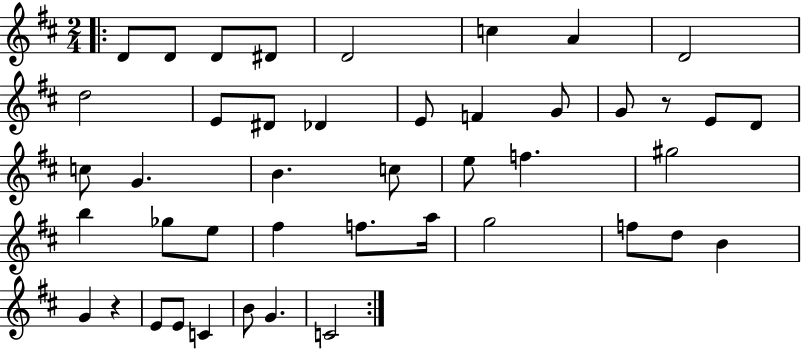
{
  \clef treble
  \numericTimeSignature
  \time 2/4
  \key d \major
  \repeat volta 2 { \bar ".|:" d'8 d'8 d'8 dis'8 | d'2 | c''4 a'4 | d'2 | \break d''2 | e'8 dis'8 des'4 | e'8 f'4 g'8 | g'8 r8 e'8 d'8 | \break c''8 g'4. | b'4. c''8 | e''8 f''4. | gis''2 | \break b''4 ges''8 e''8 | fis''4 f''8. a''16 | g''2 | f''8 d''8 b'4 | \break g'4 r4 | e'8 e'8 c'4 | b'8 g'4. | c'2 | \break }
}